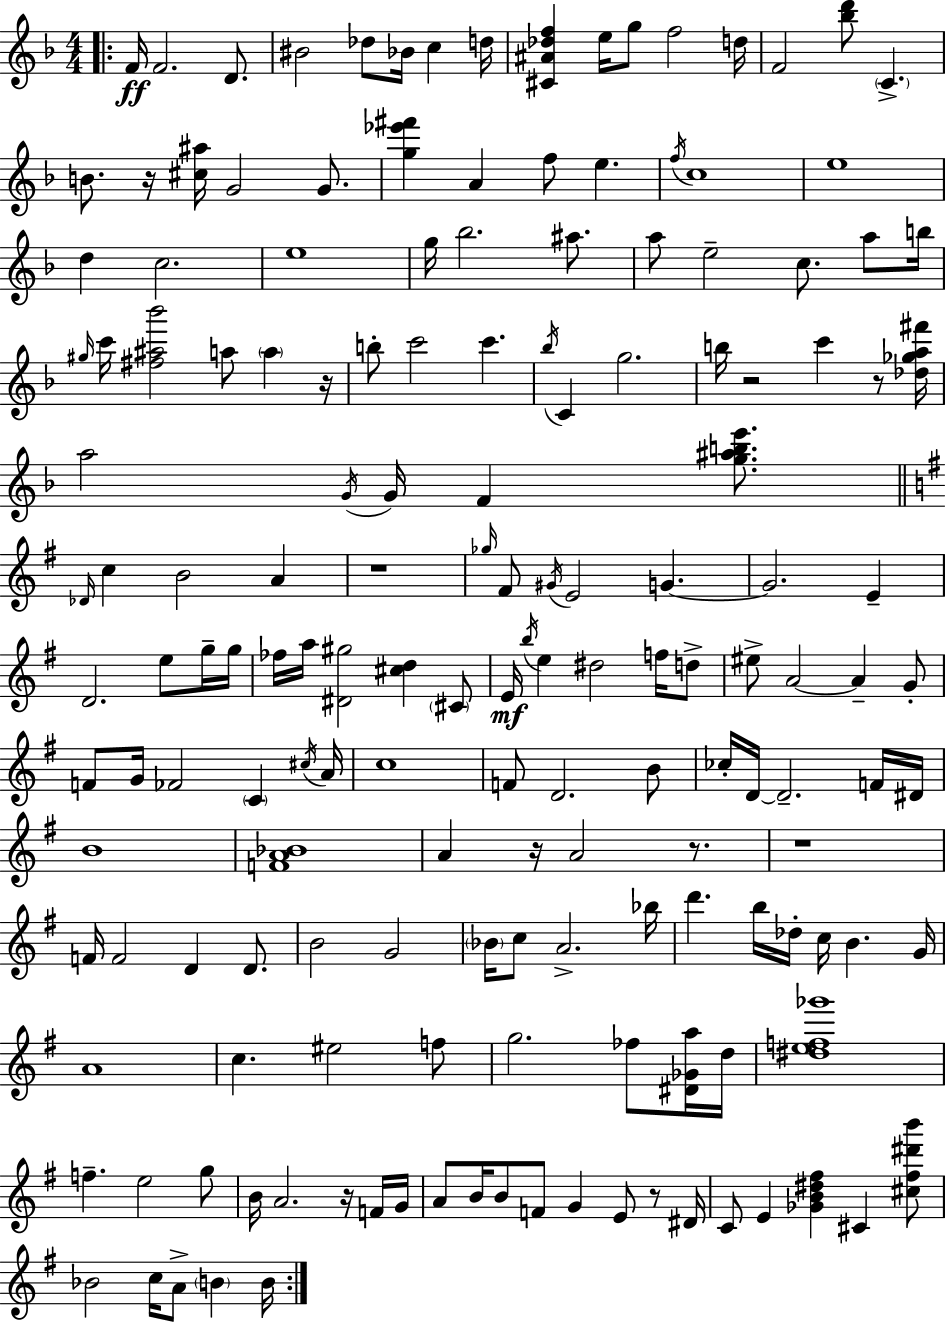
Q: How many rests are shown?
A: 10